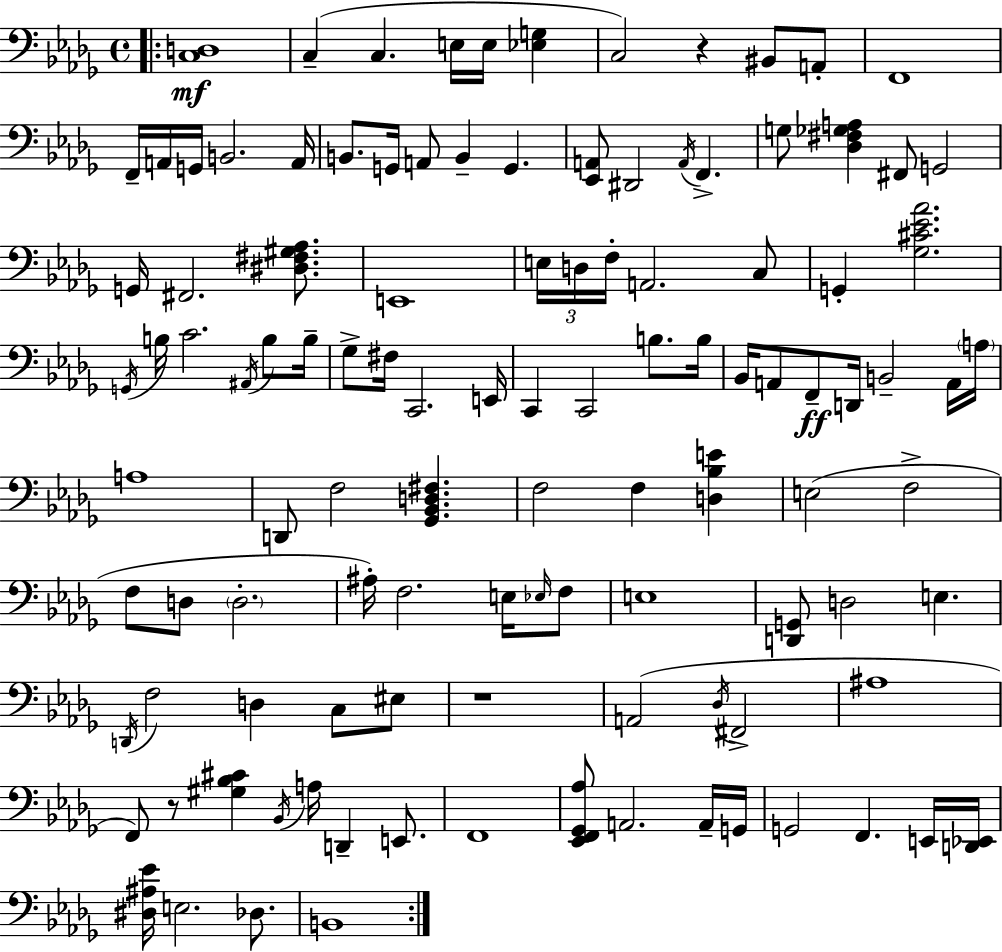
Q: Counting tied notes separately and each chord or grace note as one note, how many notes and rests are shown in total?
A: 112